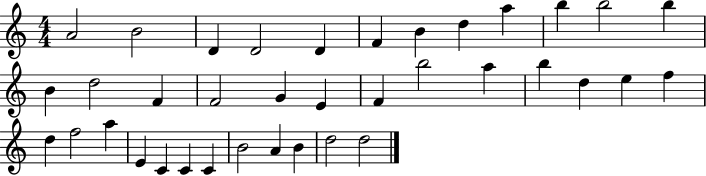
{
  \clef treble
  \numericTimeSignature
  \time 4/4
  \key c \major
  a'2 b'2 | d'4 d'2 d'4 | f'4 b'4 d''4 a''4 | b''4 b''2 b''4 | \break b'4 d''2 f'4 | f'2 g'4 e'4 | f'4 b''2 a''4 | b''4 d''4 e''4 f''4 | \break d''4 f''2 a''4 | e'4 c'4 c'4 c'4 | b'2 a'4 b'4 | d''2 d''2 | \break \bar "|."
}